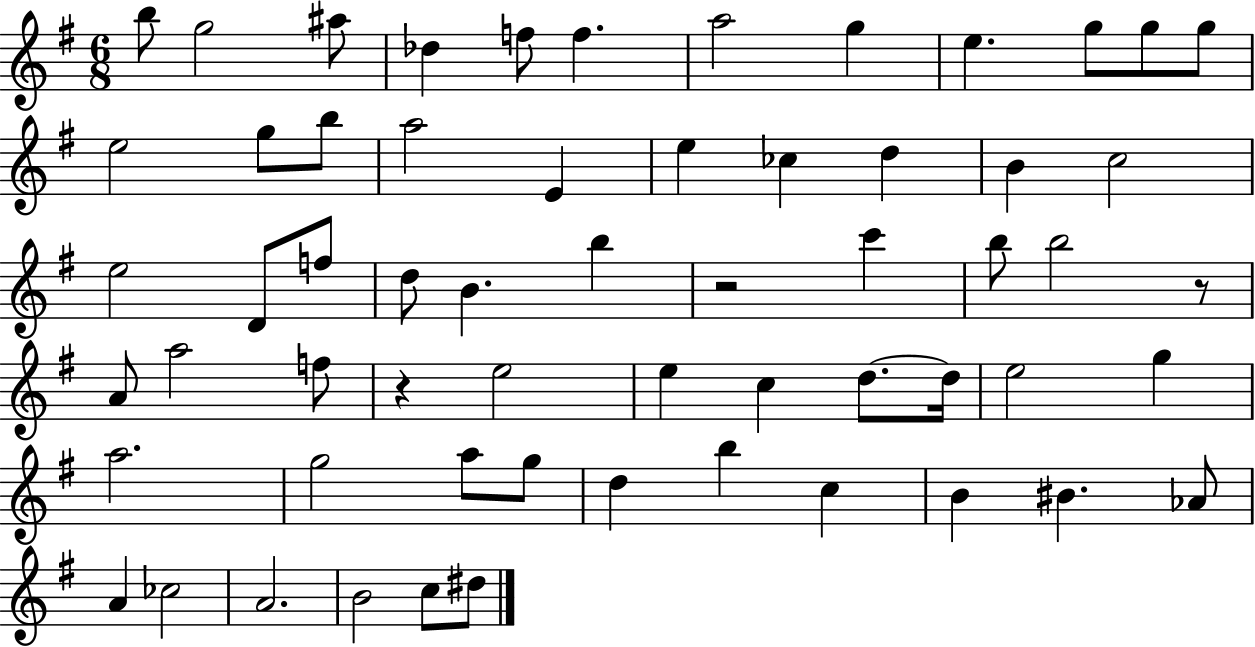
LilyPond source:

{
  \clef treble
  \numericTimeSignature
  \time 6/8
  \key g \major
  b''8 g''2 ais''8 | des''4 f''8 f''4. | a''2 g''4 | e''4. g''8 g''8 g''8 | \break e''2 g''8 b''8 | a''2 e'4 | e''4 ces''4 d''4 | b'4 c''2 | \break e''2 d'8 f''8 | d''8 b'4. b''4 | r2 c'''4 | b''8 b''2 r8 | \break a'8 a''2 f''8 | r4 e''2 | e''4 c''4 d''8.~ d''16 | e''2 g''4 | \break a''2. | g''2 a''8 g''8 | d''4 b''4 c''4 | b'4 bis'4. aes'8 | \break a'4 ces''2 | a'2. | b'2 c''8 dis''8 | \bar "|."
}